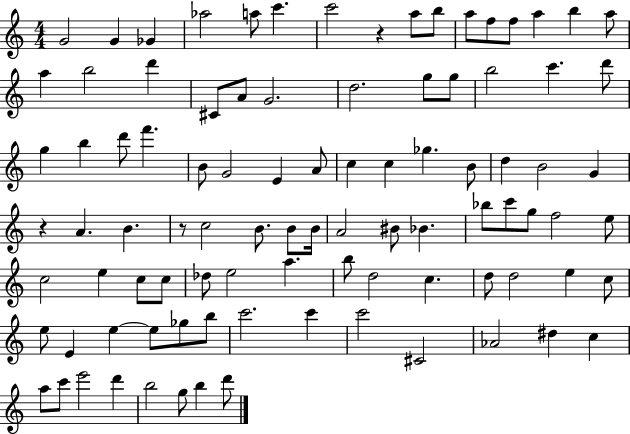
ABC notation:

X:1
T:
M:4/4
L:1/8
K:C
G4 G2 _G2 | _a4 =a c'3 | c'4 z2 a b | a f f a2 b2 a |
a2 b4 d'2 | ^C A G6 | d6 g g | b4 c'3 d' |
g2 b2 d' f'3 | B G4 E2 A | c2 c2 _g3 B | d2 B4 G2 |
z2 A3 B3 | z c4 B3/2 B B/2 | A4 ^B _B3 | _b c' g f4 e |
c4 e2 c c | _d e4 a3 | b d4 c3 | d d4 e2 c |
e E2 e2- e _g b | c'6 c'2 | c'4 ^C4 | _A4 ^d2 c2 |
a c' e'4 d'2 | b4 g b2 d' |]